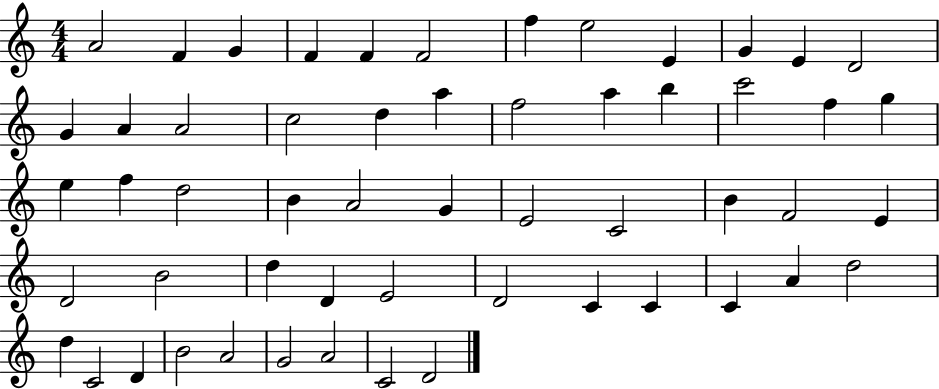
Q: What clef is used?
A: treble